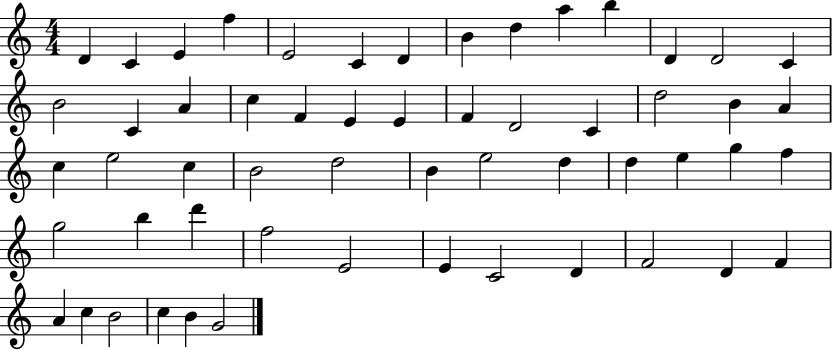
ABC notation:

X:1
T:
M:4/4
L:1/8
K:C
D2 C2 E2 f2 | E4 C2 D2 | B2 d2 a2 b2 | D2 D4 C2 |
B4 C2 A2 | c2 F2 E2 E2 | F2 D4 C2 | d4 B2 A2 |
c2 e4 c2 | B4 d4 | B2 e4 d2 | d2 e2 g2 f2 |
g4 b2 d'2 | f4 E4 | E2 C4 D2 | F4 D2 F2 |
A2 c2 B4 | c2 B2 G4 |]